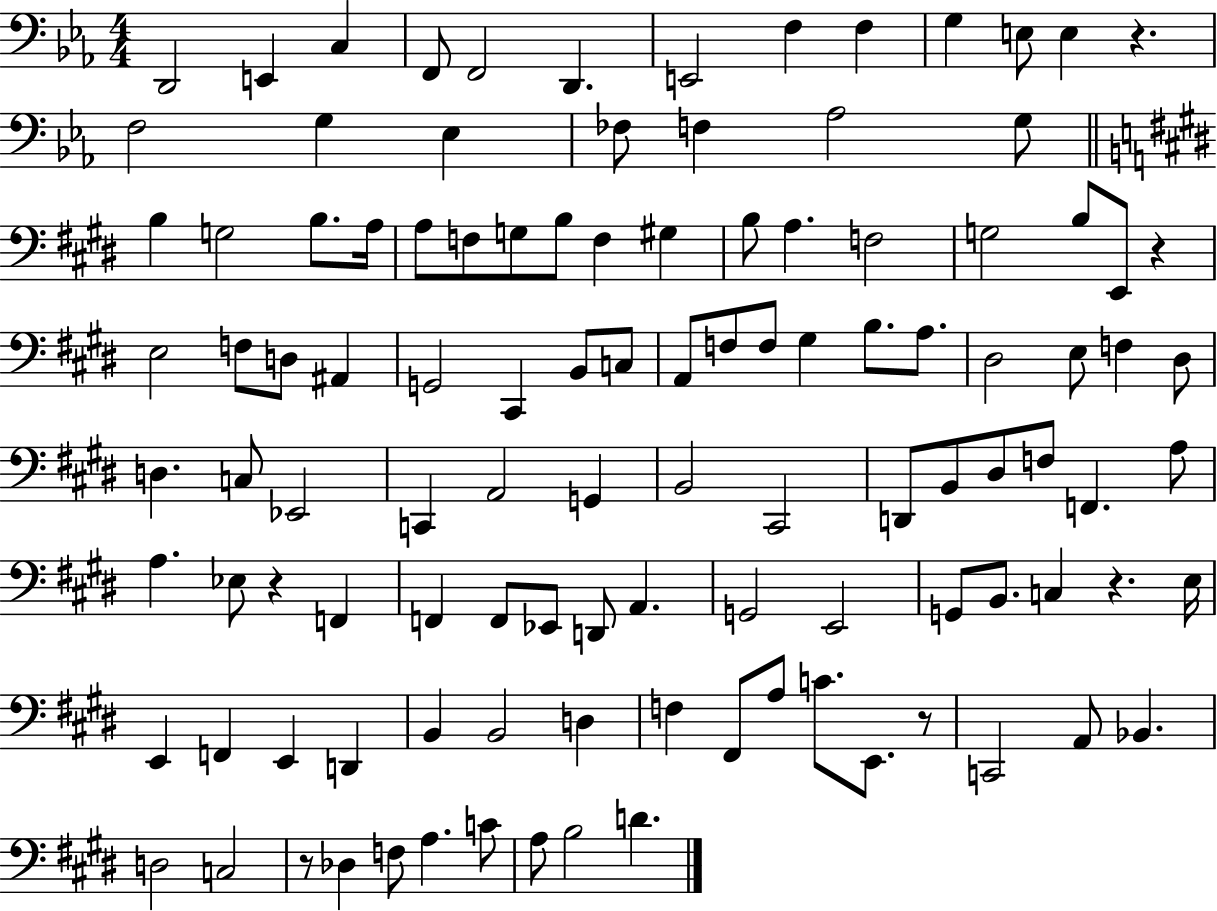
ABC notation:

X:1
T:
M:4/4
L:1/8
K:Eb clef=bass
D,,4 =E,,2 C,2 | F,, F,,4 D,,3 | =E,,4 F,2 F,2 | G,2 =E, =E,2 z3 |
F,4 G,2 E,2 | _F, =F,2 A,4 G, ||
K:E clef=bass
B,2 =G,4 B,3/2 A,/2 | A, =F, =G, B, =F,2 ^G,2 | B, A,3 =F,4 | =G,4 B, E,, z2 |
E,4 =F, =D, ^A,,2 | =G,,4 C,,2 B,, =C, | A,, =F, =F, G,2 B,3/2 A,3/2 | D,4 E, =F,2 D, |
=D,3 =C, _E,,4 | =C,,2 A,,4 =G,,2 | B,,4 C,,4 | =D,, B,, ^D, =F, =F,,3 A, |
A,3 _E, z2 =F,,2 | =F,,2 =F,, _E,, =D,, A,,3 | =G,,4 E,,4 | =G,, B,,3/2 =C,2 z3 E,/2 |
E,,2 =F,,2 E,,2 =D,,2 | B,,2 B,,4 =D,2 | =F,2 ^F,, A, =C3/2 E,,3/2 z | =C,,4 A,, _B,,3 |
=D,4 =C,4 | z _D,2 =F, A,3 =C | A, B,4 =D3 |]